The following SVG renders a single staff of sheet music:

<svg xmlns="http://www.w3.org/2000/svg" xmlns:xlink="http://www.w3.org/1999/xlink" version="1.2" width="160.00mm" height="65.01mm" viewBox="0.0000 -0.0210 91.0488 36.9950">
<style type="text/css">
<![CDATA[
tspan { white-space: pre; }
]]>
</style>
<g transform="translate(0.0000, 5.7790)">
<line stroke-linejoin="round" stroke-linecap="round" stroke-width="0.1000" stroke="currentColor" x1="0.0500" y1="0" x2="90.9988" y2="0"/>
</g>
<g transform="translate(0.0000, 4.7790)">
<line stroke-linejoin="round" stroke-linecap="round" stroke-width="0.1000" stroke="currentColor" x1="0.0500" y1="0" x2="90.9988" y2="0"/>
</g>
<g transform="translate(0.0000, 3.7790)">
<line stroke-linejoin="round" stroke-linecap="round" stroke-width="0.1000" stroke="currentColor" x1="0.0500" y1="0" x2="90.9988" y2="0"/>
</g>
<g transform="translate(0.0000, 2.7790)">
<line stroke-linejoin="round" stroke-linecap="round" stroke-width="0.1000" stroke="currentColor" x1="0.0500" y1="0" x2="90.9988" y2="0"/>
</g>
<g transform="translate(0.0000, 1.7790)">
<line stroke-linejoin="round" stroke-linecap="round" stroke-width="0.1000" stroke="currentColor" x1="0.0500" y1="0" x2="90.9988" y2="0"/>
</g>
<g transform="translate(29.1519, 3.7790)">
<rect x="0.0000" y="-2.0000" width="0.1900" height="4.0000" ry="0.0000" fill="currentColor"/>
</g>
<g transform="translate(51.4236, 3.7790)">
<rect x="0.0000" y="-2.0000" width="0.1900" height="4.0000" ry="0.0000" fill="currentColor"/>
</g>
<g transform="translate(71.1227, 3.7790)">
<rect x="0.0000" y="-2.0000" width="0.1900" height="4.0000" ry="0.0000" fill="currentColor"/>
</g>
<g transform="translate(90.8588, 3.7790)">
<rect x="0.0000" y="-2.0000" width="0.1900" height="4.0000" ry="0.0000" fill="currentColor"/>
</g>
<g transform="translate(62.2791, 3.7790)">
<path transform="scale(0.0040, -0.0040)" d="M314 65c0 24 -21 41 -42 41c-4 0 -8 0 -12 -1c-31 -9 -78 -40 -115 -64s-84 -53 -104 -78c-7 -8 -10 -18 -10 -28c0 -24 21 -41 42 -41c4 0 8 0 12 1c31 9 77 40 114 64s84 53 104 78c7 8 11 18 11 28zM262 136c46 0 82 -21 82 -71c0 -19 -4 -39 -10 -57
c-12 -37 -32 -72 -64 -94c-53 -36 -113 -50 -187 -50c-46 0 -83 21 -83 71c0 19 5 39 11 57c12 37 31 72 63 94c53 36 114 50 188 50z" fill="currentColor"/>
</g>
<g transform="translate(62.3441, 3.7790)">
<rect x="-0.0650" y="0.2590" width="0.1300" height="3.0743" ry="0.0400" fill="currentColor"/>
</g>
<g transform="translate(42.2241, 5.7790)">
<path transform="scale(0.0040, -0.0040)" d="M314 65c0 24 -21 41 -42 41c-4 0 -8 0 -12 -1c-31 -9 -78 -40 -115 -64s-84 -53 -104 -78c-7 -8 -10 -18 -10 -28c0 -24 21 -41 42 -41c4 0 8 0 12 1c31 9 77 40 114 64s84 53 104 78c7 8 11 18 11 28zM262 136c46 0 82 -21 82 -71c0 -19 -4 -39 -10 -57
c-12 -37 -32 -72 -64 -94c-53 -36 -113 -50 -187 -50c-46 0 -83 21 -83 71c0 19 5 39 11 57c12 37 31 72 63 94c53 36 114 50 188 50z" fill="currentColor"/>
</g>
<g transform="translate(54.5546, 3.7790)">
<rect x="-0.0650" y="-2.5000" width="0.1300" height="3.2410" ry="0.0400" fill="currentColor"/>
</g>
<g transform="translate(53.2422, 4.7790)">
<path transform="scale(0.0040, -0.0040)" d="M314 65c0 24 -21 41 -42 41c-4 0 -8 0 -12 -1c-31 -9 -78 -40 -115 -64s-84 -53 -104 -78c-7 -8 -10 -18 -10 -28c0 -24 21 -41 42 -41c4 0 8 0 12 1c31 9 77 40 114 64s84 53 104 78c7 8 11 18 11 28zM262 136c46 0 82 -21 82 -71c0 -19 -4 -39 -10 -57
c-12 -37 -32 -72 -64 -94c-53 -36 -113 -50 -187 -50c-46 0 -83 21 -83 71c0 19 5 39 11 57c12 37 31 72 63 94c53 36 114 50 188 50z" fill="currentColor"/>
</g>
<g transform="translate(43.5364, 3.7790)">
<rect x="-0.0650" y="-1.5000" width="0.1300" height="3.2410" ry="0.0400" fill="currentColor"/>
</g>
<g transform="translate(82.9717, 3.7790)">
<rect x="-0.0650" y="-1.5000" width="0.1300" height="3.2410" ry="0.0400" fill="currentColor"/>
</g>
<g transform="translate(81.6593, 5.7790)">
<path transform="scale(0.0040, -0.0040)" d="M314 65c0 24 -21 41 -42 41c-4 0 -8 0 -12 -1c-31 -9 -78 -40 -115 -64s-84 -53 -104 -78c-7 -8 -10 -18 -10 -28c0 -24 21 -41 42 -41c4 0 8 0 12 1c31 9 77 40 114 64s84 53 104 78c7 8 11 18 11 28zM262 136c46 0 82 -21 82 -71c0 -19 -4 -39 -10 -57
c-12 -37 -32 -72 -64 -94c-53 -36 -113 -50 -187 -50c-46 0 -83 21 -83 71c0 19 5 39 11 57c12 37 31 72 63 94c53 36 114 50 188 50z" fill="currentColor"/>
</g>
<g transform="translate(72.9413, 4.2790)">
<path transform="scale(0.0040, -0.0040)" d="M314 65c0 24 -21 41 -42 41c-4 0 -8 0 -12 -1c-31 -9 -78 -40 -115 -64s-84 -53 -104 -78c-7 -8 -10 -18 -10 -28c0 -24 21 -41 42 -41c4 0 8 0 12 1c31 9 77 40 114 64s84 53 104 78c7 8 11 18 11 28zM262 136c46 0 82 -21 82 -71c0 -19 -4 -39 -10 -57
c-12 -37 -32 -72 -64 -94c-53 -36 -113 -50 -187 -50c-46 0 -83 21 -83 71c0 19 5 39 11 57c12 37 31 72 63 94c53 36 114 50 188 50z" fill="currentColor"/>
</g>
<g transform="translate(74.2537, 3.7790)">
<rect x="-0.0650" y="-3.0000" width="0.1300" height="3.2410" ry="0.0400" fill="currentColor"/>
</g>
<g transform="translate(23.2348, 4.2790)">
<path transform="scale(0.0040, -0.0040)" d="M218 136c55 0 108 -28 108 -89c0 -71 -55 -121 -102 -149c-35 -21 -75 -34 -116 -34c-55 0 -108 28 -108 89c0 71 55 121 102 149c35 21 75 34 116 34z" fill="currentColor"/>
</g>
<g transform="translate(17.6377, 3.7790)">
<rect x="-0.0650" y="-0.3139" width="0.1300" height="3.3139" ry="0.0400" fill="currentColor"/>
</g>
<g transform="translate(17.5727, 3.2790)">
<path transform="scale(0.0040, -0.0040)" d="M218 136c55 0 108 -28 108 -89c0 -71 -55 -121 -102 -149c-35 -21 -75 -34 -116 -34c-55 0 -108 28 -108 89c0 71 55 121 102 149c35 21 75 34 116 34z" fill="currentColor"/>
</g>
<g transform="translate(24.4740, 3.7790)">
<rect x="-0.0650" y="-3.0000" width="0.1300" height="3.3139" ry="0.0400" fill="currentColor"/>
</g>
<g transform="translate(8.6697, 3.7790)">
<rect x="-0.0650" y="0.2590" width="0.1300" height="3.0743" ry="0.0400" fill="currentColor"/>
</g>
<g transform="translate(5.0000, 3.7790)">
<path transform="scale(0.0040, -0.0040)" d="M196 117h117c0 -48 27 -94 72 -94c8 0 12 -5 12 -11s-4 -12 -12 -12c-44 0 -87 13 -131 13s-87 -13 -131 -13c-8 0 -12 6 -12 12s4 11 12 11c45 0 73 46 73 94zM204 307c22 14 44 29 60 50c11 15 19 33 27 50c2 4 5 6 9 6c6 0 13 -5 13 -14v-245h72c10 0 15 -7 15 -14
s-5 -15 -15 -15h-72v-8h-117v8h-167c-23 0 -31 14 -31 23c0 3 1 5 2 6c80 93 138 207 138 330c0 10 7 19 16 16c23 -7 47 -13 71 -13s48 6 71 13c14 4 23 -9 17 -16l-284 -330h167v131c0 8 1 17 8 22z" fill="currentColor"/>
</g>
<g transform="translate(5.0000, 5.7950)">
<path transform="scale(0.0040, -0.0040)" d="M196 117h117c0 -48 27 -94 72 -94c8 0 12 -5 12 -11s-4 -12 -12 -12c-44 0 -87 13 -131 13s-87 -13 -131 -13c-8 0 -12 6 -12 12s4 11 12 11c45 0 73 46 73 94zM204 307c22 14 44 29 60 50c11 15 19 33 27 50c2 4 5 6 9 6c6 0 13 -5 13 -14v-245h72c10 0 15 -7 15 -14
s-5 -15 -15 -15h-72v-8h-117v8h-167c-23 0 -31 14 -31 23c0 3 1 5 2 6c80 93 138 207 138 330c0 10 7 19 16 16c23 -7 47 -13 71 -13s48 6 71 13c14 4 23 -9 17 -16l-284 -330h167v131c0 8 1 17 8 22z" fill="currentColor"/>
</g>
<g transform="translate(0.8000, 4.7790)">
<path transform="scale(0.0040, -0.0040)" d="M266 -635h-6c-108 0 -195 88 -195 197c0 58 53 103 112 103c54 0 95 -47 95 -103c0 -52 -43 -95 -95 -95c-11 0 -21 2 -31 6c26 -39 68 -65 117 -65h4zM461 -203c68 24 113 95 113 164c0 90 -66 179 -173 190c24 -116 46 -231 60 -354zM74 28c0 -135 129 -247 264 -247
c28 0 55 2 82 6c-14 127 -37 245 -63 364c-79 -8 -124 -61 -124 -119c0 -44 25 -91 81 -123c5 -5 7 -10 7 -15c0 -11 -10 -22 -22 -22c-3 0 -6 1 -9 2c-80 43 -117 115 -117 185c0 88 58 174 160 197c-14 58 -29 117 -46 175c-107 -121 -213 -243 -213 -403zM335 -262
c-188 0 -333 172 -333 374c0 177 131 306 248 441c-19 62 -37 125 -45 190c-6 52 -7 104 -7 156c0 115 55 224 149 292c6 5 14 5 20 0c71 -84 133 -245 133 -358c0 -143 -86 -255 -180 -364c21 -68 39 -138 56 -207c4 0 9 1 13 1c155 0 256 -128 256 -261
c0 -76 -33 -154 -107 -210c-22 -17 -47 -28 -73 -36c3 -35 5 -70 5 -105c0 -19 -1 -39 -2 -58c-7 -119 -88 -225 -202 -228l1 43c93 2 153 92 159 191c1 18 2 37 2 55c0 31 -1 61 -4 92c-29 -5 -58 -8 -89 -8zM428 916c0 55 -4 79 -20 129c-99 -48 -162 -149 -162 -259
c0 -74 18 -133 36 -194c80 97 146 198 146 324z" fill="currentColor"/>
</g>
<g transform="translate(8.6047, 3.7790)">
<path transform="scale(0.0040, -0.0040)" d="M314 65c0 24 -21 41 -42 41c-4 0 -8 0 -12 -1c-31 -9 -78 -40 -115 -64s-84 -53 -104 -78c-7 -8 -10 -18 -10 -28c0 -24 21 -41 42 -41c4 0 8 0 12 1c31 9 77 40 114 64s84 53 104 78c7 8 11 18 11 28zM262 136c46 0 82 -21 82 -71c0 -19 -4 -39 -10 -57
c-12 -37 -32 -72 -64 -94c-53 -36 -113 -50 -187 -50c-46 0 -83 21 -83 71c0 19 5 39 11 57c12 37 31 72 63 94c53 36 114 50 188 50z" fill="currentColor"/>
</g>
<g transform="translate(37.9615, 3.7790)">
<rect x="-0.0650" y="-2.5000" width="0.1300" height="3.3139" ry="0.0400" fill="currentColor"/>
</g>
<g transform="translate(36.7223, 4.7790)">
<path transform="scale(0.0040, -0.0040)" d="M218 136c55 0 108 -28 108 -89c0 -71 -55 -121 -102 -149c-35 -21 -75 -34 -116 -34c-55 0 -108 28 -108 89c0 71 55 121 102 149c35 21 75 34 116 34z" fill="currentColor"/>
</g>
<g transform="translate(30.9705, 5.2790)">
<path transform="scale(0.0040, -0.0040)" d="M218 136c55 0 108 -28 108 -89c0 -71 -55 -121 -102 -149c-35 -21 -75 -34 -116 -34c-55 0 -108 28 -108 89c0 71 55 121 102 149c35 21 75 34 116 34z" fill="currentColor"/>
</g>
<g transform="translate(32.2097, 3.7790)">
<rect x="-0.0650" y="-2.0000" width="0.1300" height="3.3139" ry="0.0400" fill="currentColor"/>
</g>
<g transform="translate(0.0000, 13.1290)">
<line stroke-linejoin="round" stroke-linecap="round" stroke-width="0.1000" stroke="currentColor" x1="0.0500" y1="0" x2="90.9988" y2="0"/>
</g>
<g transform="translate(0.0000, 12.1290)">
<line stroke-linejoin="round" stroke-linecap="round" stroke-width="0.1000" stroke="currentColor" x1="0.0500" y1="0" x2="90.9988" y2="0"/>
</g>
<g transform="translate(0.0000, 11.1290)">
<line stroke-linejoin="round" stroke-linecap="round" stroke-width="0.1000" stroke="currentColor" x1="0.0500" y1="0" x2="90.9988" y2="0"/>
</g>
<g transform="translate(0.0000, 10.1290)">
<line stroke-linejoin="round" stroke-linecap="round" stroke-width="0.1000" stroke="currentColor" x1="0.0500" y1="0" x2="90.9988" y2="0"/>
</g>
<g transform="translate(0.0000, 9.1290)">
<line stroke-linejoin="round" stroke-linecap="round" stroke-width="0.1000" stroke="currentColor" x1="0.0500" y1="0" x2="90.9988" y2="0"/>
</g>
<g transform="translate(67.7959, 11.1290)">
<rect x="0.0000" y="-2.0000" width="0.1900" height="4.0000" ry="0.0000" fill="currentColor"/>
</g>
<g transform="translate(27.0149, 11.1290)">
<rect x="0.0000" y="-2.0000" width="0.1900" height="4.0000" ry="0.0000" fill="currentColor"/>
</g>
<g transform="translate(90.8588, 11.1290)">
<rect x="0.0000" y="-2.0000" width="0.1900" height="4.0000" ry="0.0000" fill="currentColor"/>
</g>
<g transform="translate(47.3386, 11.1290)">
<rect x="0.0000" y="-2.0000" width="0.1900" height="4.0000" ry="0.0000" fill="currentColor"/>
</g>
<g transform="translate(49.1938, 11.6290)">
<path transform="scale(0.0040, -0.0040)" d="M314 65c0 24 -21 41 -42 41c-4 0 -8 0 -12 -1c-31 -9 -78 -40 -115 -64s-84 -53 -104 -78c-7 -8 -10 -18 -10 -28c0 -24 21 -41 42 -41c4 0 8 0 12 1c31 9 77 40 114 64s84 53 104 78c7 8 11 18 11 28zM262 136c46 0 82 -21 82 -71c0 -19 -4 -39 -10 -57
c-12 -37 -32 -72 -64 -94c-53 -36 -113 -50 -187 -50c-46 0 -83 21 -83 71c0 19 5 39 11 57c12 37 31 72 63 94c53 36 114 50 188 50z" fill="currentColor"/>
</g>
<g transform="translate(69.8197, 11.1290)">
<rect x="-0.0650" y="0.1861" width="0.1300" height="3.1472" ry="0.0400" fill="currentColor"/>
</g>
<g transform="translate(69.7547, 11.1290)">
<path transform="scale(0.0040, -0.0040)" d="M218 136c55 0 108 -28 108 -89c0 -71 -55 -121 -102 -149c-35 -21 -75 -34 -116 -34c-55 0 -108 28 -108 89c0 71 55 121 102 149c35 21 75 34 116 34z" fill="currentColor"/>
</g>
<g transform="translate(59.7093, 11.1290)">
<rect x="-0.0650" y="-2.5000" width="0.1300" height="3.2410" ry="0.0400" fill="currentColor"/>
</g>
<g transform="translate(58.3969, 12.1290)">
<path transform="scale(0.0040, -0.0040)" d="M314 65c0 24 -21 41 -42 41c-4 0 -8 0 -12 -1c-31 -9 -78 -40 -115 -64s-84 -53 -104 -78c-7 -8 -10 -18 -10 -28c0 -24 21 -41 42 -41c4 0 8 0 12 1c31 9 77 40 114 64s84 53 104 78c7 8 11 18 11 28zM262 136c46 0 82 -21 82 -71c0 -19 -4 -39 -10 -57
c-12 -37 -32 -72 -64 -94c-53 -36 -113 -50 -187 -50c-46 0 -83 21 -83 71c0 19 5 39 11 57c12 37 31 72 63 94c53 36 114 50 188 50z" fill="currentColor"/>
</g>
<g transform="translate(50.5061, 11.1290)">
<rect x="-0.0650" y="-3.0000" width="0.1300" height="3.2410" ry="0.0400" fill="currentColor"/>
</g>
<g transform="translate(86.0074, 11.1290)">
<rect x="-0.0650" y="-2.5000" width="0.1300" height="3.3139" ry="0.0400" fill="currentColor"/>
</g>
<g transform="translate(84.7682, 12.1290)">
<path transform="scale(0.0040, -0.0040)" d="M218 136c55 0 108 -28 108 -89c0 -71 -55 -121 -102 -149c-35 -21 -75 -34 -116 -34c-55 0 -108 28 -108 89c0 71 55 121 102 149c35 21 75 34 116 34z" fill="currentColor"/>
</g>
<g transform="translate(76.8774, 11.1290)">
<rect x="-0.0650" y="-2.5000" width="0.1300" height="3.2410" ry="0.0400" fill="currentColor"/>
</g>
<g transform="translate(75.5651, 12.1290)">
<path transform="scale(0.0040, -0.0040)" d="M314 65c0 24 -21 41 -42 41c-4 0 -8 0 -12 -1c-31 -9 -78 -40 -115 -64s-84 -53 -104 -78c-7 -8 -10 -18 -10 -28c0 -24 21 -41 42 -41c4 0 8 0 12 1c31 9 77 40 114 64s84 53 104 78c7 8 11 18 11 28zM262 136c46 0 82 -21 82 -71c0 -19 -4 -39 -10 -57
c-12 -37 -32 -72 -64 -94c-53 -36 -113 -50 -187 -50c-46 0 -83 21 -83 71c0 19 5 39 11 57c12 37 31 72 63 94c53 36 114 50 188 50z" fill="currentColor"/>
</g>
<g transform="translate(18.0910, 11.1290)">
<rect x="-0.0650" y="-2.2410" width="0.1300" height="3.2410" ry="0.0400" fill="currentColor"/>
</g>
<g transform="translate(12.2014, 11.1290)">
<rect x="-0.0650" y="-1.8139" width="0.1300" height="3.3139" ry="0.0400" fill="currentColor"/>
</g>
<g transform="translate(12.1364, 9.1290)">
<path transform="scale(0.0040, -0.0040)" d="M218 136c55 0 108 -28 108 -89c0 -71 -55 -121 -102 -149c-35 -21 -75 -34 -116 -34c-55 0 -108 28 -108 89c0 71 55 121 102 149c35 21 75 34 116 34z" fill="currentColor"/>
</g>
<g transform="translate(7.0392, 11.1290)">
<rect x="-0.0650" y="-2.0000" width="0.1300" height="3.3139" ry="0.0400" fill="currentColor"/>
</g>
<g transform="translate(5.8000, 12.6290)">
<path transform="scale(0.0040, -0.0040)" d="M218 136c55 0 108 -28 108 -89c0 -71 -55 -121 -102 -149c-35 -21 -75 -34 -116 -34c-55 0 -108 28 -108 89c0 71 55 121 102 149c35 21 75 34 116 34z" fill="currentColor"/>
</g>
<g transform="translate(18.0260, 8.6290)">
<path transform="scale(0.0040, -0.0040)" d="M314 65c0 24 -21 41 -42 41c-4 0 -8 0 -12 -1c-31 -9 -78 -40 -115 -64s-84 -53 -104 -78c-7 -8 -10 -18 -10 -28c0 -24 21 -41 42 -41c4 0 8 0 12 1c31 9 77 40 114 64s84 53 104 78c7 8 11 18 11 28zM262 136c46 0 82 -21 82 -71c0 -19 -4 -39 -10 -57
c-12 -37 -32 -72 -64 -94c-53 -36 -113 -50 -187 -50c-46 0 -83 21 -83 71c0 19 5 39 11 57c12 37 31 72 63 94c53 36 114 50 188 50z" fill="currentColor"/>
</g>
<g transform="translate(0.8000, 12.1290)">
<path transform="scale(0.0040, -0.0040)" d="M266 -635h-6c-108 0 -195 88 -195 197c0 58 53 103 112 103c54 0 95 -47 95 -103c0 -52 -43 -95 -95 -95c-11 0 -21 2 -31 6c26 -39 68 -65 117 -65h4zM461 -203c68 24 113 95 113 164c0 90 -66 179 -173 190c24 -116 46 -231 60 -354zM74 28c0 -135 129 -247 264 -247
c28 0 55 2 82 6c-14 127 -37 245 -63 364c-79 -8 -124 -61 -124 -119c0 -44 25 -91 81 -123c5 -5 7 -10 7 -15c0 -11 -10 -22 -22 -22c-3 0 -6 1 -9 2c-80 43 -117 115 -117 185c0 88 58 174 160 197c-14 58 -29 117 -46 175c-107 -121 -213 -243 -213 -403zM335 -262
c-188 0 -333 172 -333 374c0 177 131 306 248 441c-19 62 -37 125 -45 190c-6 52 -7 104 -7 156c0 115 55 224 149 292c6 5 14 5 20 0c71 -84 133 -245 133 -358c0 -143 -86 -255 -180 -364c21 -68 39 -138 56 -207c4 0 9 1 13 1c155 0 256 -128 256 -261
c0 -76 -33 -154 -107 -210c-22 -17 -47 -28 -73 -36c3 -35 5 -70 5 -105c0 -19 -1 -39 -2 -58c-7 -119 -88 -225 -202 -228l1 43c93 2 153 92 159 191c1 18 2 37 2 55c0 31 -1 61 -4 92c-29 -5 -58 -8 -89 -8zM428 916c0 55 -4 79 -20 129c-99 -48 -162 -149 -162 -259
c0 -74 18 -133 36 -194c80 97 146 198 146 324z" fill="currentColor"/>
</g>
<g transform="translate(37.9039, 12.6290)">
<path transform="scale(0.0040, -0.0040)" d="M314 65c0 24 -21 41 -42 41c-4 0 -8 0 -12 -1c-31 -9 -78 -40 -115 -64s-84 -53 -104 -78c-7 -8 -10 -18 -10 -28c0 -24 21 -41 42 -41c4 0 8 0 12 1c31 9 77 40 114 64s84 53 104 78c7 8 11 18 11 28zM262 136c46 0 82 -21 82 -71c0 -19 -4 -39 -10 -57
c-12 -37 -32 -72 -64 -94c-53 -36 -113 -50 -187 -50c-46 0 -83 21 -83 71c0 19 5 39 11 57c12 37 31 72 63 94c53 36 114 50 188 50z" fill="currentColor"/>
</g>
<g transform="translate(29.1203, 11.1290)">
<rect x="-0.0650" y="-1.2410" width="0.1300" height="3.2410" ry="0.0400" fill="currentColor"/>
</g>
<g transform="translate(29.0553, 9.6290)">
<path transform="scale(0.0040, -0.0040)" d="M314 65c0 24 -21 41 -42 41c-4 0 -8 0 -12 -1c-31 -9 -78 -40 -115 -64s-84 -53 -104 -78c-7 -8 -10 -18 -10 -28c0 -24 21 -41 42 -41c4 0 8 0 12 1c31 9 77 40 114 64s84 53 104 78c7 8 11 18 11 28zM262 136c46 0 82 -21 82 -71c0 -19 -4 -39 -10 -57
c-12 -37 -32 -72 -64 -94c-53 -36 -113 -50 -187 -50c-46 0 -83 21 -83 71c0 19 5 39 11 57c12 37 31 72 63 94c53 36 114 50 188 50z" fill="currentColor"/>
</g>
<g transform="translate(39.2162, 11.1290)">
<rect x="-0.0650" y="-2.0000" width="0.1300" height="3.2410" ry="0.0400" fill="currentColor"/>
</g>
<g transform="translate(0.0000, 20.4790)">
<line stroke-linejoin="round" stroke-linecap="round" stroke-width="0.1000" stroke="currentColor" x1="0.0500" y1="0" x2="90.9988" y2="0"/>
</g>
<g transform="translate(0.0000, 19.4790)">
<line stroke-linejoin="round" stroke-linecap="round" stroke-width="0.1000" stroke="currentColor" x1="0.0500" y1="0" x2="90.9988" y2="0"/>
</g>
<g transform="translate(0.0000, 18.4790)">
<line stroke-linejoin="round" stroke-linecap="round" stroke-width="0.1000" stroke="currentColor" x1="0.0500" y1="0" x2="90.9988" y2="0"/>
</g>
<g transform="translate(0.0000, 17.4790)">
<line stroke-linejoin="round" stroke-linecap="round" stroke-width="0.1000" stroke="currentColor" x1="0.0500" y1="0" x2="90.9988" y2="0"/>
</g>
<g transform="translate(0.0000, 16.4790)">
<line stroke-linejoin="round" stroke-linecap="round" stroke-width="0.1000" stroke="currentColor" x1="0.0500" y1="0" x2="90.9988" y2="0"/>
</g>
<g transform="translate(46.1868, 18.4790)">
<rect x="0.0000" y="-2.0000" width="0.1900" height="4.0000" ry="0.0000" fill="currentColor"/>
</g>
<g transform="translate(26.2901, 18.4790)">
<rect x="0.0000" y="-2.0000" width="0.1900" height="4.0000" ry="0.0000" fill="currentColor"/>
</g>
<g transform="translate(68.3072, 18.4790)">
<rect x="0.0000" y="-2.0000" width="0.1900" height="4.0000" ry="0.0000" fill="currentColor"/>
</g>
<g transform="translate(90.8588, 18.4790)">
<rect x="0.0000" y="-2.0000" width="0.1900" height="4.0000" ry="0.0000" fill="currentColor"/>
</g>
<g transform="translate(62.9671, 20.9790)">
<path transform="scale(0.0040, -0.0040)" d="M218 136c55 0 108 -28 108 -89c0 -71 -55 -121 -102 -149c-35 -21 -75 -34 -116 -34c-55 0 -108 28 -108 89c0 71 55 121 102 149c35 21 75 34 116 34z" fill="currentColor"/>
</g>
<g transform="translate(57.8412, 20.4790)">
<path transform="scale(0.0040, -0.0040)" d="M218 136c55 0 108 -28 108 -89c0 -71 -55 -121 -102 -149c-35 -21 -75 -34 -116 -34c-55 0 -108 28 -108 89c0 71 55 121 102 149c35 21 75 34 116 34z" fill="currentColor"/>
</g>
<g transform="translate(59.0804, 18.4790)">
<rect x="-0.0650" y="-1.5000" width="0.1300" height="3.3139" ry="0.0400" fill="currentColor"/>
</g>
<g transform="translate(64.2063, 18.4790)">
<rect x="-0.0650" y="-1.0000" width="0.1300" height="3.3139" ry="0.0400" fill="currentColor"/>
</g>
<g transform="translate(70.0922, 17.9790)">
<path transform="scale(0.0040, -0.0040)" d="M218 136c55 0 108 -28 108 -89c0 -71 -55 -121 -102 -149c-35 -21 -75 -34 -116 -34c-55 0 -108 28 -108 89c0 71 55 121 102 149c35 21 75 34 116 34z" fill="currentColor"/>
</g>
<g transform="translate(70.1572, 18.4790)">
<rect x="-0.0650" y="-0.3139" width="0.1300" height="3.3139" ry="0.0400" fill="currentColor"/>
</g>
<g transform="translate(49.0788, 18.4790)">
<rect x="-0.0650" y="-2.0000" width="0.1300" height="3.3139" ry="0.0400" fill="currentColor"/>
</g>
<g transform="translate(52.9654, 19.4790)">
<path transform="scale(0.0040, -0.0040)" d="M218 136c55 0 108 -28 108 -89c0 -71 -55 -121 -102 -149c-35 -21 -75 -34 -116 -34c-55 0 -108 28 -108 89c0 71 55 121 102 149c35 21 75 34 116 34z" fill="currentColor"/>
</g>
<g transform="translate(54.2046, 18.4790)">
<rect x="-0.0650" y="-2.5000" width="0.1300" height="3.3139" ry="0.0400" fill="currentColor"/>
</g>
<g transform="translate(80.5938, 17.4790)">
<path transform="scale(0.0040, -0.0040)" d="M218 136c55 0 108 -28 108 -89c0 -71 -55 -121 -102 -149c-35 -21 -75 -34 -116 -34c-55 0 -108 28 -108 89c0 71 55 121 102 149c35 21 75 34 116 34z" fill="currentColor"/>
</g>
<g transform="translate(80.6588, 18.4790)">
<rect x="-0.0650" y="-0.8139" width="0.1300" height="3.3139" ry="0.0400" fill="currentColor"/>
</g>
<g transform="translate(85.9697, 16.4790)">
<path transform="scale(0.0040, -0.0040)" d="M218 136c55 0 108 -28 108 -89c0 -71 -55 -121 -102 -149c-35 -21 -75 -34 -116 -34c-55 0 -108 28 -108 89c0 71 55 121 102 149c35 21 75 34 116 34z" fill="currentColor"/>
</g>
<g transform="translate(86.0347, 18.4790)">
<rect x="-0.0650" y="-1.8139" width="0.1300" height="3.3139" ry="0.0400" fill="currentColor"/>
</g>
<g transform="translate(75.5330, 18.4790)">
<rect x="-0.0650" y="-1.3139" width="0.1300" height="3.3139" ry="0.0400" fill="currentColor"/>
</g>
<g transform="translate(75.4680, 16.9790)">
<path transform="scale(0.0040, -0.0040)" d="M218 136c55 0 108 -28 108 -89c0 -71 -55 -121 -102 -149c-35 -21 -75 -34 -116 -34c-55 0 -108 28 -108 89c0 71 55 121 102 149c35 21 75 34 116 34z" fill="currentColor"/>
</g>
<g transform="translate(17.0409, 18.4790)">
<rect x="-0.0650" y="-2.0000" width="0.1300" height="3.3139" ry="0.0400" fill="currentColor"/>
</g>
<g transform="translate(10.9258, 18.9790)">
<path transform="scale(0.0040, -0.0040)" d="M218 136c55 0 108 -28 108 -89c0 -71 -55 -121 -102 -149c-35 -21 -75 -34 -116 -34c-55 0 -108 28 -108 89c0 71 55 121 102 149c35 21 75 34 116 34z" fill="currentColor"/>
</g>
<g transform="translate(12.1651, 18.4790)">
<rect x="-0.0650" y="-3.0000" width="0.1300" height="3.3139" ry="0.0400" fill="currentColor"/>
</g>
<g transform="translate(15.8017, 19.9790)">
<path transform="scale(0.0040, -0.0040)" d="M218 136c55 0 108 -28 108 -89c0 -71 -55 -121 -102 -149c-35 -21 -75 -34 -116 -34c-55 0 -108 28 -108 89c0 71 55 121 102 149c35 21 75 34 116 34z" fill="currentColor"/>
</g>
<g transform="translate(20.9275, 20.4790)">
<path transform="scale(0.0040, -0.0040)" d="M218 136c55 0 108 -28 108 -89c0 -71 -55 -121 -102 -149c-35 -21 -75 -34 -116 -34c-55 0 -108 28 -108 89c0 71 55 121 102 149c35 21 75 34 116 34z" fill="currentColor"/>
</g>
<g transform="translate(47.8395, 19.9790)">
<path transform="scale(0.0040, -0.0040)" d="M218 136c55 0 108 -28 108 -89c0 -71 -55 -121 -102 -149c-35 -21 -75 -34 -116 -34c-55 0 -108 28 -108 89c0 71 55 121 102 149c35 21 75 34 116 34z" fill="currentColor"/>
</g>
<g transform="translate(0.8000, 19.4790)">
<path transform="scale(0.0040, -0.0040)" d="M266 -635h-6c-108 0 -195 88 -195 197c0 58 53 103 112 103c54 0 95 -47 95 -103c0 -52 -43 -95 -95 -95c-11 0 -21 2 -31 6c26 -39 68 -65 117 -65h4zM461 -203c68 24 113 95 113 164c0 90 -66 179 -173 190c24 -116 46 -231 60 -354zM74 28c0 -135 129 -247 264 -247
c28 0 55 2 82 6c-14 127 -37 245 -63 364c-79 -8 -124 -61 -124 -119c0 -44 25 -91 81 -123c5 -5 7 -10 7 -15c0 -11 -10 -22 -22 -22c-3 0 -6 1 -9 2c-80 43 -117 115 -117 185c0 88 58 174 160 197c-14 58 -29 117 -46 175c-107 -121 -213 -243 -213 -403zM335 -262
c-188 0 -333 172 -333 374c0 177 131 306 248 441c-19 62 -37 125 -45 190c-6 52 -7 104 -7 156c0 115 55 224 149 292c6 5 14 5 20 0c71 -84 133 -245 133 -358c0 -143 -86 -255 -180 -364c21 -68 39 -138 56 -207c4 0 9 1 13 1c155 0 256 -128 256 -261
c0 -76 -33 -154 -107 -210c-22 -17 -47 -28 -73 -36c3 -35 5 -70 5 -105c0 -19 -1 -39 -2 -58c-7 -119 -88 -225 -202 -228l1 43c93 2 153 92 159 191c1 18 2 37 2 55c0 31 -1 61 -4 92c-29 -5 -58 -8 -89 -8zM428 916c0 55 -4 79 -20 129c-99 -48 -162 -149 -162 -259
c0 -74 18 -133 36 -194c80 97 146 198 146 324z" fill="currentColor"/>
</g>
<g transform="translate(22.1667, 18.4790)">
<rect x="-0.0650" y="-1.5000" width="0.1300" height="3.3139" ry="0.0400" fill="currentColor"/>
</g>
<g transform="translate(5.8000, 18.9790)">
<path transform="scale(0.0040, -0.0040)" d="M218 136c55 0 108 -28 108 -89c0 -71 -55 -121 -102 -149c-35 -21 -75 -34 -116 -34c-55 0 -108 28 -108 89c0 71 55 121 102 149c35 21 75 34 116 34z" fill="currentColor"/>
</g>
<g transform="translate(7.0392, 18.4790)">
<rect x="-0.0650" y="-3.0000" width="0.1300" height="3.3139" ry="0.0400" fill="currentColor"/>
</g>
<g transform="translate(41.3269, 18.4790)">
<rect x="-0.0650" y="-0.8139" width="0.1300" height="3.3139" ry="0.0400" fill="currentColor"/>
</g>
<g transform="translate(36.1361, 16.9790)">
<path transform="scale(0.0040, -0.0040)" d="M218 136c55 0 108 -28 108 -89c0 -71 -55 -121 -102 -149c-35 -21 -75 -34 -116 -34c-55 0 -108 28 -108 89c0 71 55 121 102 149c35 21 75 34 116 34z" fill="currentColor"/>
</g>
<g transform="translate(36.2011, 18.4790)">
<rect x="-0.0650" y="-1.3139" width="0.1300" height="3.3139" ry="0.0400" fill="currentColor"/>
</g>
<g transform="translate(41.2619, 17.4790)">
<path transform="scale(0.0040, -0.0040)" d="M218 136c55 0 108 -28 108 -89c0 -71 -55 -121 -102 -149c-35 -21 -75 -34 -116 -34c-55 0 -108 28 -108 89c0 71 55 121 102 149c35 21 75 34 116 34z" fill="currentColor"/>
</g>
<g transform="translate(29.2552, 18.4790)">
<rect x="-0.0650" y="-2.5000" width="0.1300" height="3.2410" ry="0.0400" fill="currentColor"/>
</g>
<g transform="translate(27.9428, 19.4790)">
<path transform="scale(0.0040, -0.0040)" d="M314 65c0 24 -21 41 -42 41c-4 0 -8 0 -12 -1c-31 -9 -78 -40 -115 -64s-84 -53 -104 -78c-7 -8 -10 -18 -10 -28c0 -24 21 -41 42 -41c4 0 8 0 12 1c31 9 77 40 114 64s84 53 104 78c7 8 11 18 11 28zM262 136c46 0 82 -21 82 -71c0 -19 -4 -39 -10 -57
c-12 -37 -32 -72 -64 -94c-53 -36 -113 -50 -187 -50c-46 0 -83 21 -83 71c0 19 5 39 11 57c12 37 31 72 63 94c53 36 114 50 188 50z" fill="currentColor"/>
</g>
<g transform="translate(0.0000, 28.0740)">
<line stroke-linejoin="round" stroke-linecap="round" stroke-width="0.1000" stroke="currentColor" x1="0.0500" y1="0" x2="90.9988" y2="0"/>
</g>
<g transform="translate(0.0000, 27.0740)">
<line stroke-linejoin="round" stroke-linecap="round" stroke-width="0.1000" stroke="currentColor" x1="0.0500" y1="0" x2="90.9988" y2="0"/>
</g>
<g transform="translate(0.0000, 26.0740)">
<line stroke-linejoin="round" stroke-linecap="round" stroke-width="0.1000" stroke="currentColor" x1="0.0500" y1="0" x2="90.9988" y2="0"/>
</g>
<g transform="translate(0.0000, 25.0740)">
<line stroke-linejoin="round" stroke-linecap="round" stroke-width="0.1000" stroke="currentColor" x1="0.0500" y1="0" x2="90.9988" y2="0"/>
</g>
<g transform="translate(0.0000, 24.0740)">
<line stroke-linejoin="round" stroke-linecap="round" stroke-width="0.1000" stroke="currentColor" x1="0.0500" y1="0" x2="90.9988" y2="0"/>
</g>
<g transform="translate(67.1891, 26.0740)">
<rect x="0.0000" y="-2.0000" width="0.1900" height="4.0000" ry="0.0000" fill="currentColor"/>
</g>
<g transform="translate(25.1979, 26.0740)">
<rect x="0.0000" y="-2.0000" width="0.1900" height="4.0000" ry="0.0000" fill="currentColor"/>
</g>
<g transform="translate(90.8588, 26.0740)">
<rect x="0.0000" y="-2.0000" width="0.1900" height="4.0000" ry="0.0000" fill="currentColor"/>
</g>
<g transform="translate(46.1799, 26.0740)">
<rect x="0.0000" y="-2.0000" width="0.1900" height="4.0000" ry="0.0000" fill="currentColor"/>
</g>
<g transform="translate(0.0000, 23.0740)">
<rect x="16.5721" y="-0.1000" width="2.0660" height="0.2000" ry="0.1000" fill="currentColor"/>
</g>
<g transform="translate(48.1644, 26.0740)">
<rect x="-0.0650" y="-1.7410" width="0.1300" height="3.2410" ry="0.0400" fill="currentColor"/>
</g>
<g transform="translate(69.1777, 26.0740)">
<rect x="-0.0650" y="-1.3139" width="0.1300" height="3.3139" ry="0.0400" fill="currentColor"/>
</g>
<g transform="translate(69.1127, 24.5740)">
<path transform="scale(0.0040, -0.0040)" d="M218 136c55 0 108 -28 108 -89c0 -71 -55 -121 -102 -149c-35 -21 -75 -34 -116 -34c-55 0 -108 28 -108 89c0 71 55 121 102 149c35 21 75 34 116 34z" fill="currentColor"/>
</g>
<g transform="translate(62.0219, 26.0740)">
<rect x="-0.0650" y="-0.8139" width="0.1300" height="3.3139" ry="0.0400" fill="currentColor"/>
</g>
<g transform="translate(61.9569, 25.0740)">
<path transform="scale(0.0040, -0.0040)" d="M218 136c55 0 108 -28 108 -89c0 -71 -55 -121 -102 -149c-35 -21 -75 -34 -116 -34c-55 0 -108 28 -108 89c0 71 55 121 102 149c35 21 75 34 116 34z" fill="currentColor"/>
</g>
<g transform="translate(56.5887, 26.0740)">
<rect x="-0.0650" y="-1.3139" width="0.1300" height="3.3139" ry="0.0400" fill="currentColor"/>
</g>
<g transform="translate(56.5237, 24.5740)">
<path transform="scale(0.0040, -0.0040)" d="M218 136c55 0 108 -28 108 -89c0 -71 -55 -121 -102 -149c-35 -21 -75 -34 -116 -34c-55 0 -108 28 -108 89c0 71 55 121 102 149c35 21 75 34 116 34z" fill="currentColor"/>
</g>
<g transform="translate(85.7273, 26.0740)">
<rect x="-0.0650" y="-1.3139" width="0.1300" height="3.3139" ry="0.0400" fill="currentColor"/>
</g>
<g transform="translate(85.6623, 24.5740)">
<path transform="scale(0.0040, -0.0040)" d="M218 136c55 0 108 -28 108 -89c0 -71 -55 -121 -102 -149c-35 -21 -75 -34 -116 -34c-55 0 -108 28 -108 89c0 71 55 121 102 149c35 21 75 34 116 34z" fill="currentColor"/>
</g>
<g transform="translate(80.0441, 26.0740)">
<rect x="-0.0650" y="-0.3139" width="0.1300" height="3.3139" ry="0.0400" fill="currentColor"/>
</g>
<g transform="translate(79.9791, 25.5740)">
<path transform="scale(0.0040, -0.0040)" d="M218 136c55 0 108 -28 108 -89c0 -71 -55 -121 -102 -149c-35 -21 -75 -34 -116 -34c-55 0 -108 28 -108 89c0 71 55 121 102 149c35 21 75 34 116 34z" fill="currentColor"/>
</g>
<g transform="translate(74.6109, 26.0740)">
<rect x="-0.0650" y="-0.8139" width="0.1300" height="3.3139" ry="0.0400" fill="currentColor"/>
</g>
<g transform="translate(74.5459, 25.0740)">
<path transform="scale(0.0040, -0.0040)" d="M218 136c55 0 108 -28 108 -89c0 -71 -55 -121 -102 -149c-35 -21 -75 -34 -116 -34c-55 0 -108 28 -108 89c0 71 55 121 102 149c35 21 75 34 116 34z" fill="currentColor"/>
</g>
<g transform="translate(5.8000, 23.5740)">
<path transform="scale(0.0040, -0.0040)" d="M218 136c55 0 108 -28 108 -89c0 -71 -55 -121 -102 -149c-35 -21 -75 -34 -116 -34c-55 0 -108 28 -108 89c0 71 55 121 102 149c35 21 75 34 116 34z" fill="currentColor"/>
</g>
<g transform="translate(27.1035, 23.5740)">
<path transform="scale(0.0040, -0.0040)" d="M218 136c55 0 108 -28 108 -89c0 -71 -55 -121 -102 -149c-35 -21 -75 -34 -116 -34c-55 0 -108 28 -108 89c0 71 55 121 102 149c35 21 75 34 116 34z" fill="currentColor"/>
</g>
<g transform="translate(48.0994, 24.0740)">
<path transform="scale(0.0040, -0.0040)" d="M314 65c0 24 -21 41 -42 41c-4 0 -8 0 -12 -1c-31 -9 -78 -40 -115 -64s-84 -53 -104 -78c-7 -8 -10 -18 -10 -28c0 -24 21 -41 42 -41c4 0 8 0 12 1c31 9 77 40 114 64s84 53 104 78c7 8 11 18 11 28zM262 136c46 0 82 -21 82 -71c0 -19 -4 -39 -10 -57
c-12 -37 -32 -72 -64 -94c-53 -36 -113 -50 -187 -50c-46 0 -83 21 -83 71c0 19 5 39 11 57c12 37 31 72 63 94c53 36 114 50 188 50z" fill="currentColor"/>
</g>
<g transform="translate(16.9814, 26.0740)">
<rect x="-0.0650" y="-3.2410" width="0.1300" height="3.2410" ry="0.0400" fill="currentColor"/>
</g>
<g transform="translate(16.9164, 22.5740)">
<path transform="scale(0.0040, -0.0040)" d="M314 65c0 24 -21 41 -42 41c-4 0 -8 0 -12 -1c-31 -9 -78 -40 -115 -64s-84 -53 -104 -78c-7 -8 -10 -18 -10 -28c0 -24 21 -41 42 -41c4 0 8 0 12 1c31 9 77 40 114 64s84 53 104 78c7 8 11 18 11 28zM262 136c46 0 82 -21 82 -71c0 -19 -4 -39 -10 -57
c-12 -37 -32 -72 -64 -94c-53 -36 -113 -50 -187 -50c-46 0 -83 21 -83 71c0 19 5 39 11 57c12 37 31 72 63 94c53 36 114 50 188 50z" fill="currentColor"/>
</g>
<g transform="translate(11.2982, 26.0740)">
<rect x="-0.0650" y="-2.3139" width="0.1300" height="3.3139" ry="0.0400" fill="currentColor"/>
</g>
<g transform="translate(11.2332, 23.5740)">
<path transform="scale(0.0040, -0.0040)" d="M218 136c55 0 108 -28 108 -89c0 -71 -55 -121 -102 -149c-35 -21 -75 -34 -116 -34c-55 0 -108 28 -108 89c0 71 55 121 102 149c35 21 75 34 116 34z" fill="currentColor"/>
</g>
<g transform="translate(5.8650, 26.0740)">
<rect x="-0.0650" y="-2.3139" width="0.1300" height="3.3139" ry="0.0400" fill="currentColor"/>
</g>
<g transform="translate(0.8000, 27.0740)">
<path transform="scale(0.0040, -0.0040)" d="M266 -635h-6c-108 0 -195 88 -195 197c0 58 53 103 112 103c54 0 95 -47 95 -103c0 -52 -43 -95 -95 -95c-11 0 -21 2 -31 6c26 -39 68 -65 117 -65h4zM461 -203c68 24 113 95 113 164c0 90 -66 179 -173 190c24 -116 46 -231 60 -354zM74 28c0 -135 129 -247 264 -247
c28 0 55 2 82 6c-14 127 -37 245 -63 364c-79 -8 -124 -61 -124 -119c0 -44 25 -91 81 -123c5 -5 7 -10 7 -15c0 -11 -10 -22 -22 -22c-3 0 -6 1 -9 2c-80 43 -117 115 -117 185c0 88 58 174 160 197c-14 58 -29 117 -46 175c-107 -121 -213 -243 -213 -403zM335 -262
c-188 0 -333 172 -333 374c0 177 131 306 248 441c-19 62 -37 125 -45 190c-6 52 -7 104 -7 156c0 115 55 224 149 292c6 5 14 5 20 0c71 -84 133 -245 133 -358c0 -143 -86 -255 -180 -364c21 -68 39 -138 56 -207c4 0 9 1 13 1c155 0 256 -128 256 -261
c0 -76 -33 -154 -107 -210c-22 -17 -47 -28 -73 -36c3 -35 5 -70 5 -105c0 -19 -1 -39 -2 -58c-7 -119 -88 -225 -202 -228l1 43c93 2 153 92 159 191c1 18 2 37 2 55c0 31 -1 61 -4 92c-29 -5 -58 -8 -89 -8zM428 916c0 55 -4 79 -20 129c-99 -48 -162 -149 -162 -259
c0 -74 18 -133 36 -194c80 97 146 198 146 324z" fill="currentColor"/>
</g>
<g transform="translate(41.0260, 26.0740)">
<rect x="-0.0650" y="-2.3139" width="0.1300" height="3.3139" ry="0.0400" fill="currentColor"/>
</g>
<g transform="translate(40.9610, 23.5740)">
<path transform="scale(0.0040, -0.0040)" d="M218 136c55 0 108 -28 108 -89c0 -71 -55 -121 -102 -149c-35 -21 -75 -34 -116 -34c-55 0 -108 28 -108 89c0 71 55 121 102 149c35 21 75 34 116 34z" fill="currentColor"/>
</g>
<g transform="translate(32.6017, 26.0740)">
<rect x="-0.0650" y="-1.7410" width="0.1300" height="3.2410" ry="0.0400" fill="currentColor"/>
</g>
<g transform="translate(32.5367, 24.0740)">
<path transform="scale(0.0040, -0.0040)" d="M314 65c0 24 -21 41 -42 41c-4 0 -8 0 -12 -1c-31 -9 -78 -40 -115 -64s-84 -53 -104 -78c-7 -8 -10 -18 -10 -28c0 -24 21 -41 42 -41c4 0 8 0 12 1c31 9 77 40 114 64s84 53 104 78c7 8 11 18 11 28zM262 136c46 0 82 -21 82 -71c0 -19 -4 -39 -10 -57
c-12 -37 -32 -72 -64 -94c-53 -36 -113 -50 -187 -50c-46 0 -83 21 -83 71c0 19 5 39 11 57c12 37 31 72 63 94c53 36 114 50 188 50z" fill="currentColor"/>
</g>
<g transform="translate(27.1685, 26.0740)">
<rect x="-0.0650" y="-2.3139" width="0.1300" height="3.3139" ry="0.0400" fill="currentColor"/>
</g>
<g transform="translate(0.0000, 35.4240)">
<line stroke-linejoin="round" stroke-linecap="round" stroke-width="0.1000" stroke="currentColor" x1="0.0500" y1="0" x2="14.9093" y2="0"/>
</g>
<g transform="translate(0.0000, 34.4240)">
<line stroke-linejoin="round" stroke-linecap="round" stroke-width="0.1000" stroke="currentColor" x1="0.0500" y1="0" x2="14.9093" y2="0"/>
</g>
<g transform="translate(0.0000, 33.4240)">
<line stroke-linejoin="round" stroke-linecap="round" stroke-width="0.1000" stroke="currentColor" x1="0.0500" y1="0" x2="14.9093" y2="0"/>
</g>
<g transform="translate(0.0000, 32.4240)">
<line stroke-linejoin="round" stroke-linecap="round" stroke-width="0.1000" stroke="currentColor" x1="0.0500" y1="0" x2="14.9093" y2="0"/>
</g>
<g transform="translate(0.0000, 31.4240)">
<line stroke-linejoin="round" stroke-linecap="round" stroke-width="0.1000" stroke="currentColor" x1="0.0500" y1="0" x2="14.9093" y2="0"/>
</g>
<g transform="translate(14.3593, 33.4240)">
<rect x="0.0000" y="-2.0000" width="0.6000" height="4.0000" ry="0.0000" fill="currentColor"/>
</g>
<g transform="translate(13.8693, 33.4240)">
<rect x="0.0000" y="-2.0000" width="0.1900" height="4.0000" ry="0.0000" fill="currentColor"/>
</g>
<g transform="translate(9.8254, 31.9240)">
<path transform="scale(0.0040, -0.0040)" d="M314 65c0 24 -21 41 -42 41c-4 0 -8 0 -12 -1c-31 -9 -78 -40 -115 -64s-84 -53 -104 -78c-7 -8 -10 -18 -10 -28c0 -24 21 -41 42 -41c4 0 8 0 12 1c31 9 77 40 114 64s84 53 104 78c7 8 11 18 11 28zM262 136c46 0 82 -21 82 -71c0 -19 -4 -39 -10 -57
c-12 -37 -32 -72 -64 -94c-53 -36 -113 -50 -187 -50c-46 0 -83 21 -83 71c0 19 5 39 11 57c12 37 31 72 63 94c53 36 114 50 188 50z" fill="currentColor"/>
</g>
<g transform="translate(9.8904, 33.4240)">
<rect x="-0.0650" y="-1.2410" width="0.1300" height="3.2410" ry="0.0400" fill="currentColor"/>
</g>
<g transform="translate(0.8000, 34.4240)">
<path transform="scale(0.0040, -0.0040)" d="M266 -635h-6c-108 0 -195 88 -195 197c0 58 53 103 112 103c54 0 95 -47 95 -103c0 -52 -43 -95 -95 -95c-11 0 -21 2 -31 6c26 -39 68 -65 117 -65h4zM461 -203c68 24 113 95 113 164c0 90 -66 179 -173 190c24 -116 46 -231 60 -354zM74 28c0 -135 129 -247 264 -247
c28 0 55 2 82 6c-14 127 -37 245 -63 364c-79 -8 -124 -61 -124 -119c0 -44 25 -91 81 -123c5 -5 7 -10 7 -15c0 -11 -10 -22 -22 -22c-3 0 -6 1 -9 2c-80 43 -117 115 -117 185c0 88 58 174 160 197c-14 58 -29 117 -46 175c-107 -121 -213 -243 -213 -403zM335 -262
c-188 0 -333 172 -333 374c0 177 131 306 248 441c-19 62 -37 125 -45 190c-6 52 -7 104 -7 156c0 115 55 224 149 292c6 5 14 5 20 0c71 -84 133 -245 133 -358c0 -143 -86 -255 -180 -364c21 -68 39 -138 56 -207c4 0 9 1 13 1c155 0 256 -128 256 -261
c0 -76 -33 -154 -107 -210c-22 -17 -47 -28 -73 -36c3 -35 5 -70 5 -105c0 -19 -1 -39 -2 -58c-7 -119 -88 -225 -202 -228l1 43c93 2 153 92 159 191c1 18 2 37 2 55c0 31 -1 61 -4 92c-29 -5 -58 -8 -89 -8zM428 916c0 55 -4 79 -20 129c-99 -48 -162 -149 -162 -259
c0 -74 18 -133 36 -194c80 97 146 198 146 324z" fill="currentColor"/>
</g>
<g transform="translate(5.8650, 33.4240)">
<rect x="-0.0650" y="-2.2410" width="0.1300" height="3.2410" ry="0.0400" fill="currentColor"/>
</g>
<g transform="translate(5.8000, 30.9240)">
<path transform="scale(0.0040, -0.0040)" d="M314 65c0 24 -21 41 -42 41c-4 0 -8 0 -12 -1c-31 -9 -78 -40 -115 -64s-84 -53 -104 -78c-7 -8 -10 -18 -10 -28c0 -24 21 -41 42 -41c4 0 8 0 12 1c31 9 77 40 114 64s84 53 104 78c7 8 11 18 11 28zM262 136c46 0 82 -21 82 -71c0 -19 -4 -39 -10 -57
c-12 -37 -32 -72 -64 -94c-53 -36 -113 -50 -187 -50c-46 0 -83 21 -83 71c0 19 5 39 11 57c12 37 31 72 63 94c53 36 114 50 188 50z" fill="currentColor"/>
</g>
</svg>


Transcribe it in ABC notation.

X:1
T:
M:4/4
L:1/8
K:C
B4 c2 A2 | F2 G2 E4 | G4 B4 | A4 E4 |
F2 f2 g4 | e4 F4 | A4 G4 | B2 G4 G2 |
A2 A2 F2 E2 | G4 e2 d2 | F2 G2 E2 D2 | c2 e2 d2 f2 |
g2 g2 b4 | g2 f4 g2 | f4 e2 d2 | e2 d2 c2 e2 |
g4 e4 |]